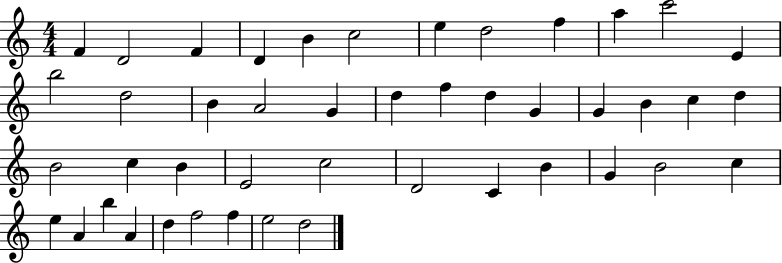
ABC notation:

X:1
T:
M:4/4
L:1/8
K:C
F2 D4 F2 | D2 B2 c4 | e2 d4 f2 | a2 c'4 E2 |
b4 d4 | B2 A4 G2 | d2 f2 d2 G2 | G2 B2 c2 d2 |
B4 c2 B2 | E4 c4 | D4 C2 B2 | G2 B4 c2 |
e2 A2 b2 A2 | d2 f4 f2 | e4 d4 |]